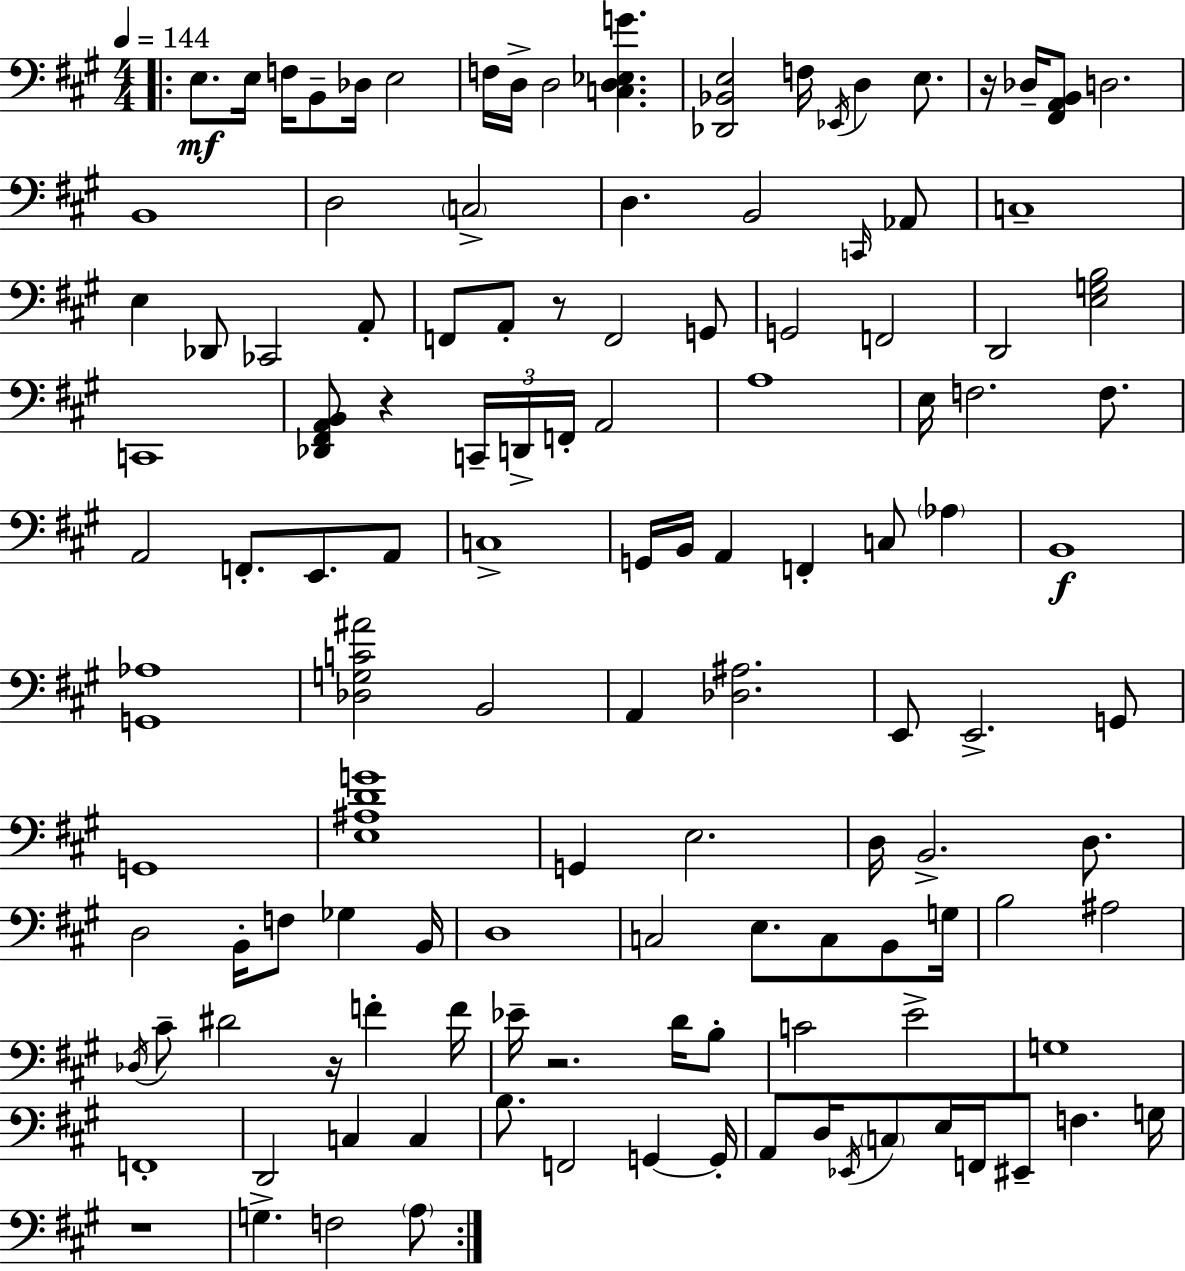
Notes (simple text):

E3/e. E3/s F3/s B2/e Db3/s E3/h F3/s D3/s D3/h [C3,D3,Eb3,G4]/q. [Db2,Bb2,E3]/h F3/s {Eb2/s} D3/q E3/e. R/s Db3/s [F#2,A2,B2]/e D3/h. B2/w D3/h C3/h D3/q. B2/h {C2/s} Ab2/e C3/w E3/q Db2/e Cb2/h A2/e F2/e A2/e R/e F2/h G2/e G2/h F2/h D2/h [E3,G3,B3]/h C2/w [Db2,F#2,A2,B2]/e R/q 3(C2/s D2/s F2/s) A2/h A3/w E3/s F3/h. F3/e. A2/h F2/e. E2/e. A2/e C3/w G2/s B2/s A2/q F2/q C3/e Ab3/q B2/w [G2,Ab3]/w [Db3,G3,C4,A#4]/h B2/h A2/q [Db3,A#3]/h. E2/e E2/h. G2/e G2/w [E3,A#3,D4,G4]/w G2/q E3/h. D3/s B2/h. D3/e. D3/h B2/s F3/e Gb3/q B2/s D3/w C3/h E3/e. C3/e B2/e G3/s B3/h A#3/h {Db3/s} C#4/e D#4/h R/s F4/q F4/s Eb4/s R/h. D4/s B3/e C4/h E4/h G3/w F2/w D2/h C3/q C3/q B3/e. F2/h G2/q G2/s A2/e D3/s {Eb2/s} C3/e E3/s F2/s E#2/e F3/q. G3/s R/w G3/q. F3/h A3/e